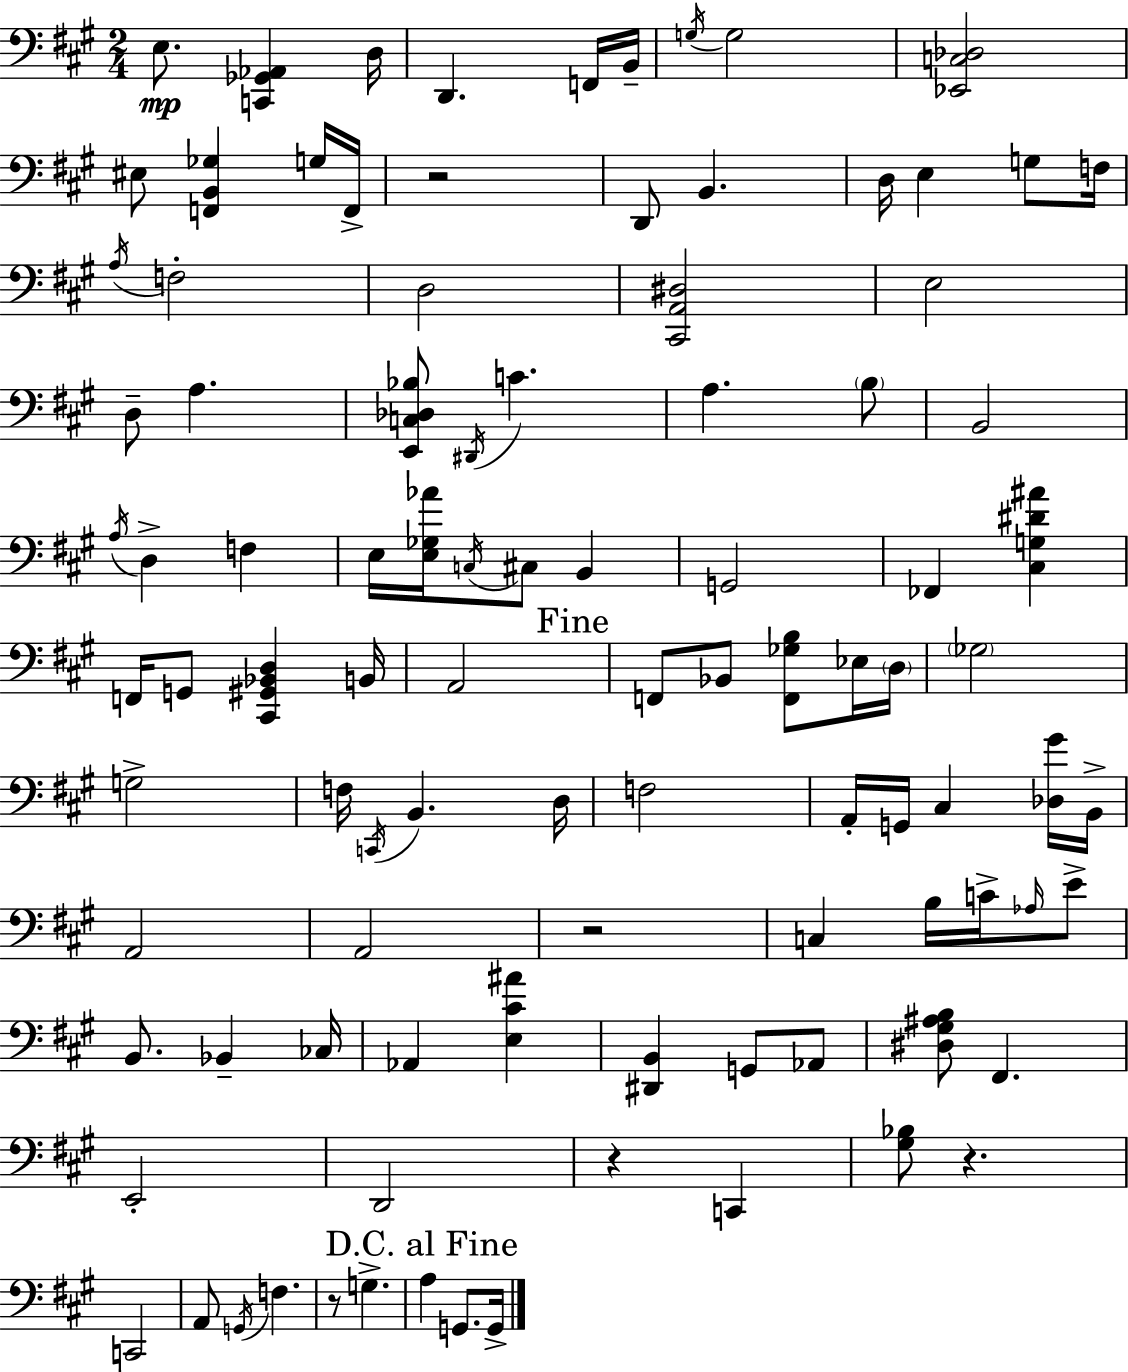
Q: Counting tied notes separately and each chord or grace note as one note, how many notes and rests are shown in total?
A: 99